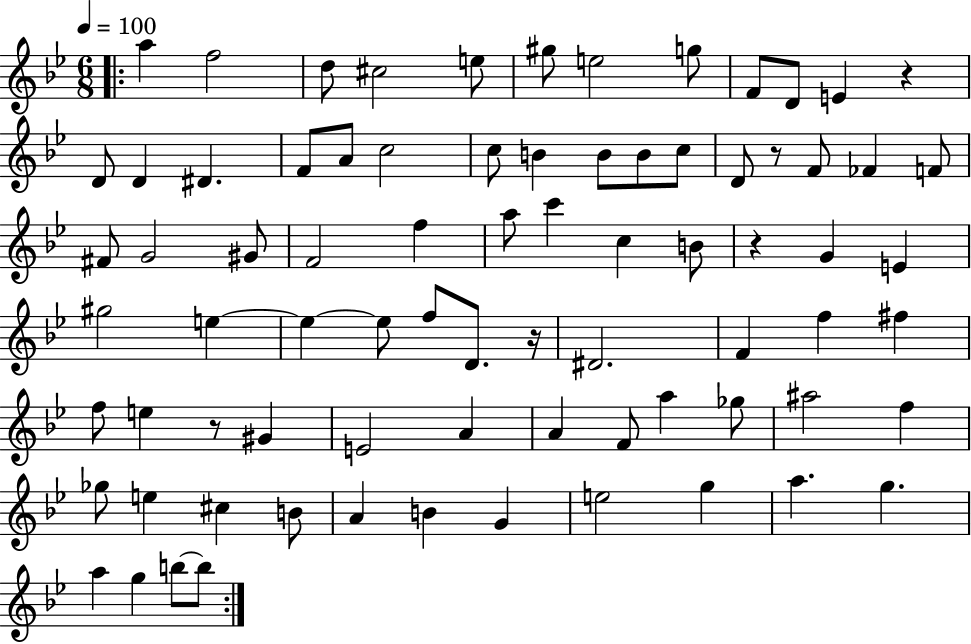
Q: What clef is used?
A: treble